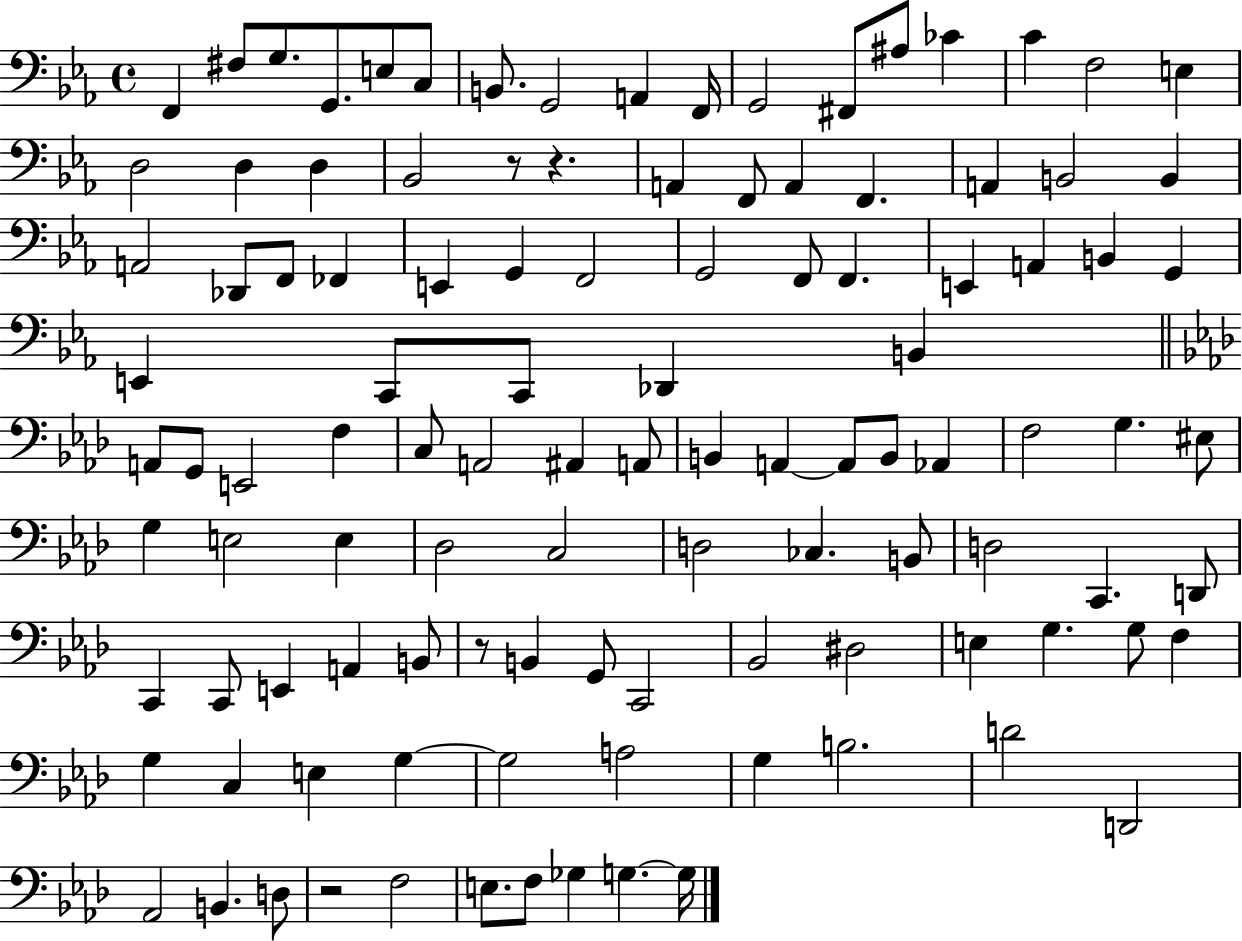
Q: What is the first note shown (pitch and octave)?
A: F2